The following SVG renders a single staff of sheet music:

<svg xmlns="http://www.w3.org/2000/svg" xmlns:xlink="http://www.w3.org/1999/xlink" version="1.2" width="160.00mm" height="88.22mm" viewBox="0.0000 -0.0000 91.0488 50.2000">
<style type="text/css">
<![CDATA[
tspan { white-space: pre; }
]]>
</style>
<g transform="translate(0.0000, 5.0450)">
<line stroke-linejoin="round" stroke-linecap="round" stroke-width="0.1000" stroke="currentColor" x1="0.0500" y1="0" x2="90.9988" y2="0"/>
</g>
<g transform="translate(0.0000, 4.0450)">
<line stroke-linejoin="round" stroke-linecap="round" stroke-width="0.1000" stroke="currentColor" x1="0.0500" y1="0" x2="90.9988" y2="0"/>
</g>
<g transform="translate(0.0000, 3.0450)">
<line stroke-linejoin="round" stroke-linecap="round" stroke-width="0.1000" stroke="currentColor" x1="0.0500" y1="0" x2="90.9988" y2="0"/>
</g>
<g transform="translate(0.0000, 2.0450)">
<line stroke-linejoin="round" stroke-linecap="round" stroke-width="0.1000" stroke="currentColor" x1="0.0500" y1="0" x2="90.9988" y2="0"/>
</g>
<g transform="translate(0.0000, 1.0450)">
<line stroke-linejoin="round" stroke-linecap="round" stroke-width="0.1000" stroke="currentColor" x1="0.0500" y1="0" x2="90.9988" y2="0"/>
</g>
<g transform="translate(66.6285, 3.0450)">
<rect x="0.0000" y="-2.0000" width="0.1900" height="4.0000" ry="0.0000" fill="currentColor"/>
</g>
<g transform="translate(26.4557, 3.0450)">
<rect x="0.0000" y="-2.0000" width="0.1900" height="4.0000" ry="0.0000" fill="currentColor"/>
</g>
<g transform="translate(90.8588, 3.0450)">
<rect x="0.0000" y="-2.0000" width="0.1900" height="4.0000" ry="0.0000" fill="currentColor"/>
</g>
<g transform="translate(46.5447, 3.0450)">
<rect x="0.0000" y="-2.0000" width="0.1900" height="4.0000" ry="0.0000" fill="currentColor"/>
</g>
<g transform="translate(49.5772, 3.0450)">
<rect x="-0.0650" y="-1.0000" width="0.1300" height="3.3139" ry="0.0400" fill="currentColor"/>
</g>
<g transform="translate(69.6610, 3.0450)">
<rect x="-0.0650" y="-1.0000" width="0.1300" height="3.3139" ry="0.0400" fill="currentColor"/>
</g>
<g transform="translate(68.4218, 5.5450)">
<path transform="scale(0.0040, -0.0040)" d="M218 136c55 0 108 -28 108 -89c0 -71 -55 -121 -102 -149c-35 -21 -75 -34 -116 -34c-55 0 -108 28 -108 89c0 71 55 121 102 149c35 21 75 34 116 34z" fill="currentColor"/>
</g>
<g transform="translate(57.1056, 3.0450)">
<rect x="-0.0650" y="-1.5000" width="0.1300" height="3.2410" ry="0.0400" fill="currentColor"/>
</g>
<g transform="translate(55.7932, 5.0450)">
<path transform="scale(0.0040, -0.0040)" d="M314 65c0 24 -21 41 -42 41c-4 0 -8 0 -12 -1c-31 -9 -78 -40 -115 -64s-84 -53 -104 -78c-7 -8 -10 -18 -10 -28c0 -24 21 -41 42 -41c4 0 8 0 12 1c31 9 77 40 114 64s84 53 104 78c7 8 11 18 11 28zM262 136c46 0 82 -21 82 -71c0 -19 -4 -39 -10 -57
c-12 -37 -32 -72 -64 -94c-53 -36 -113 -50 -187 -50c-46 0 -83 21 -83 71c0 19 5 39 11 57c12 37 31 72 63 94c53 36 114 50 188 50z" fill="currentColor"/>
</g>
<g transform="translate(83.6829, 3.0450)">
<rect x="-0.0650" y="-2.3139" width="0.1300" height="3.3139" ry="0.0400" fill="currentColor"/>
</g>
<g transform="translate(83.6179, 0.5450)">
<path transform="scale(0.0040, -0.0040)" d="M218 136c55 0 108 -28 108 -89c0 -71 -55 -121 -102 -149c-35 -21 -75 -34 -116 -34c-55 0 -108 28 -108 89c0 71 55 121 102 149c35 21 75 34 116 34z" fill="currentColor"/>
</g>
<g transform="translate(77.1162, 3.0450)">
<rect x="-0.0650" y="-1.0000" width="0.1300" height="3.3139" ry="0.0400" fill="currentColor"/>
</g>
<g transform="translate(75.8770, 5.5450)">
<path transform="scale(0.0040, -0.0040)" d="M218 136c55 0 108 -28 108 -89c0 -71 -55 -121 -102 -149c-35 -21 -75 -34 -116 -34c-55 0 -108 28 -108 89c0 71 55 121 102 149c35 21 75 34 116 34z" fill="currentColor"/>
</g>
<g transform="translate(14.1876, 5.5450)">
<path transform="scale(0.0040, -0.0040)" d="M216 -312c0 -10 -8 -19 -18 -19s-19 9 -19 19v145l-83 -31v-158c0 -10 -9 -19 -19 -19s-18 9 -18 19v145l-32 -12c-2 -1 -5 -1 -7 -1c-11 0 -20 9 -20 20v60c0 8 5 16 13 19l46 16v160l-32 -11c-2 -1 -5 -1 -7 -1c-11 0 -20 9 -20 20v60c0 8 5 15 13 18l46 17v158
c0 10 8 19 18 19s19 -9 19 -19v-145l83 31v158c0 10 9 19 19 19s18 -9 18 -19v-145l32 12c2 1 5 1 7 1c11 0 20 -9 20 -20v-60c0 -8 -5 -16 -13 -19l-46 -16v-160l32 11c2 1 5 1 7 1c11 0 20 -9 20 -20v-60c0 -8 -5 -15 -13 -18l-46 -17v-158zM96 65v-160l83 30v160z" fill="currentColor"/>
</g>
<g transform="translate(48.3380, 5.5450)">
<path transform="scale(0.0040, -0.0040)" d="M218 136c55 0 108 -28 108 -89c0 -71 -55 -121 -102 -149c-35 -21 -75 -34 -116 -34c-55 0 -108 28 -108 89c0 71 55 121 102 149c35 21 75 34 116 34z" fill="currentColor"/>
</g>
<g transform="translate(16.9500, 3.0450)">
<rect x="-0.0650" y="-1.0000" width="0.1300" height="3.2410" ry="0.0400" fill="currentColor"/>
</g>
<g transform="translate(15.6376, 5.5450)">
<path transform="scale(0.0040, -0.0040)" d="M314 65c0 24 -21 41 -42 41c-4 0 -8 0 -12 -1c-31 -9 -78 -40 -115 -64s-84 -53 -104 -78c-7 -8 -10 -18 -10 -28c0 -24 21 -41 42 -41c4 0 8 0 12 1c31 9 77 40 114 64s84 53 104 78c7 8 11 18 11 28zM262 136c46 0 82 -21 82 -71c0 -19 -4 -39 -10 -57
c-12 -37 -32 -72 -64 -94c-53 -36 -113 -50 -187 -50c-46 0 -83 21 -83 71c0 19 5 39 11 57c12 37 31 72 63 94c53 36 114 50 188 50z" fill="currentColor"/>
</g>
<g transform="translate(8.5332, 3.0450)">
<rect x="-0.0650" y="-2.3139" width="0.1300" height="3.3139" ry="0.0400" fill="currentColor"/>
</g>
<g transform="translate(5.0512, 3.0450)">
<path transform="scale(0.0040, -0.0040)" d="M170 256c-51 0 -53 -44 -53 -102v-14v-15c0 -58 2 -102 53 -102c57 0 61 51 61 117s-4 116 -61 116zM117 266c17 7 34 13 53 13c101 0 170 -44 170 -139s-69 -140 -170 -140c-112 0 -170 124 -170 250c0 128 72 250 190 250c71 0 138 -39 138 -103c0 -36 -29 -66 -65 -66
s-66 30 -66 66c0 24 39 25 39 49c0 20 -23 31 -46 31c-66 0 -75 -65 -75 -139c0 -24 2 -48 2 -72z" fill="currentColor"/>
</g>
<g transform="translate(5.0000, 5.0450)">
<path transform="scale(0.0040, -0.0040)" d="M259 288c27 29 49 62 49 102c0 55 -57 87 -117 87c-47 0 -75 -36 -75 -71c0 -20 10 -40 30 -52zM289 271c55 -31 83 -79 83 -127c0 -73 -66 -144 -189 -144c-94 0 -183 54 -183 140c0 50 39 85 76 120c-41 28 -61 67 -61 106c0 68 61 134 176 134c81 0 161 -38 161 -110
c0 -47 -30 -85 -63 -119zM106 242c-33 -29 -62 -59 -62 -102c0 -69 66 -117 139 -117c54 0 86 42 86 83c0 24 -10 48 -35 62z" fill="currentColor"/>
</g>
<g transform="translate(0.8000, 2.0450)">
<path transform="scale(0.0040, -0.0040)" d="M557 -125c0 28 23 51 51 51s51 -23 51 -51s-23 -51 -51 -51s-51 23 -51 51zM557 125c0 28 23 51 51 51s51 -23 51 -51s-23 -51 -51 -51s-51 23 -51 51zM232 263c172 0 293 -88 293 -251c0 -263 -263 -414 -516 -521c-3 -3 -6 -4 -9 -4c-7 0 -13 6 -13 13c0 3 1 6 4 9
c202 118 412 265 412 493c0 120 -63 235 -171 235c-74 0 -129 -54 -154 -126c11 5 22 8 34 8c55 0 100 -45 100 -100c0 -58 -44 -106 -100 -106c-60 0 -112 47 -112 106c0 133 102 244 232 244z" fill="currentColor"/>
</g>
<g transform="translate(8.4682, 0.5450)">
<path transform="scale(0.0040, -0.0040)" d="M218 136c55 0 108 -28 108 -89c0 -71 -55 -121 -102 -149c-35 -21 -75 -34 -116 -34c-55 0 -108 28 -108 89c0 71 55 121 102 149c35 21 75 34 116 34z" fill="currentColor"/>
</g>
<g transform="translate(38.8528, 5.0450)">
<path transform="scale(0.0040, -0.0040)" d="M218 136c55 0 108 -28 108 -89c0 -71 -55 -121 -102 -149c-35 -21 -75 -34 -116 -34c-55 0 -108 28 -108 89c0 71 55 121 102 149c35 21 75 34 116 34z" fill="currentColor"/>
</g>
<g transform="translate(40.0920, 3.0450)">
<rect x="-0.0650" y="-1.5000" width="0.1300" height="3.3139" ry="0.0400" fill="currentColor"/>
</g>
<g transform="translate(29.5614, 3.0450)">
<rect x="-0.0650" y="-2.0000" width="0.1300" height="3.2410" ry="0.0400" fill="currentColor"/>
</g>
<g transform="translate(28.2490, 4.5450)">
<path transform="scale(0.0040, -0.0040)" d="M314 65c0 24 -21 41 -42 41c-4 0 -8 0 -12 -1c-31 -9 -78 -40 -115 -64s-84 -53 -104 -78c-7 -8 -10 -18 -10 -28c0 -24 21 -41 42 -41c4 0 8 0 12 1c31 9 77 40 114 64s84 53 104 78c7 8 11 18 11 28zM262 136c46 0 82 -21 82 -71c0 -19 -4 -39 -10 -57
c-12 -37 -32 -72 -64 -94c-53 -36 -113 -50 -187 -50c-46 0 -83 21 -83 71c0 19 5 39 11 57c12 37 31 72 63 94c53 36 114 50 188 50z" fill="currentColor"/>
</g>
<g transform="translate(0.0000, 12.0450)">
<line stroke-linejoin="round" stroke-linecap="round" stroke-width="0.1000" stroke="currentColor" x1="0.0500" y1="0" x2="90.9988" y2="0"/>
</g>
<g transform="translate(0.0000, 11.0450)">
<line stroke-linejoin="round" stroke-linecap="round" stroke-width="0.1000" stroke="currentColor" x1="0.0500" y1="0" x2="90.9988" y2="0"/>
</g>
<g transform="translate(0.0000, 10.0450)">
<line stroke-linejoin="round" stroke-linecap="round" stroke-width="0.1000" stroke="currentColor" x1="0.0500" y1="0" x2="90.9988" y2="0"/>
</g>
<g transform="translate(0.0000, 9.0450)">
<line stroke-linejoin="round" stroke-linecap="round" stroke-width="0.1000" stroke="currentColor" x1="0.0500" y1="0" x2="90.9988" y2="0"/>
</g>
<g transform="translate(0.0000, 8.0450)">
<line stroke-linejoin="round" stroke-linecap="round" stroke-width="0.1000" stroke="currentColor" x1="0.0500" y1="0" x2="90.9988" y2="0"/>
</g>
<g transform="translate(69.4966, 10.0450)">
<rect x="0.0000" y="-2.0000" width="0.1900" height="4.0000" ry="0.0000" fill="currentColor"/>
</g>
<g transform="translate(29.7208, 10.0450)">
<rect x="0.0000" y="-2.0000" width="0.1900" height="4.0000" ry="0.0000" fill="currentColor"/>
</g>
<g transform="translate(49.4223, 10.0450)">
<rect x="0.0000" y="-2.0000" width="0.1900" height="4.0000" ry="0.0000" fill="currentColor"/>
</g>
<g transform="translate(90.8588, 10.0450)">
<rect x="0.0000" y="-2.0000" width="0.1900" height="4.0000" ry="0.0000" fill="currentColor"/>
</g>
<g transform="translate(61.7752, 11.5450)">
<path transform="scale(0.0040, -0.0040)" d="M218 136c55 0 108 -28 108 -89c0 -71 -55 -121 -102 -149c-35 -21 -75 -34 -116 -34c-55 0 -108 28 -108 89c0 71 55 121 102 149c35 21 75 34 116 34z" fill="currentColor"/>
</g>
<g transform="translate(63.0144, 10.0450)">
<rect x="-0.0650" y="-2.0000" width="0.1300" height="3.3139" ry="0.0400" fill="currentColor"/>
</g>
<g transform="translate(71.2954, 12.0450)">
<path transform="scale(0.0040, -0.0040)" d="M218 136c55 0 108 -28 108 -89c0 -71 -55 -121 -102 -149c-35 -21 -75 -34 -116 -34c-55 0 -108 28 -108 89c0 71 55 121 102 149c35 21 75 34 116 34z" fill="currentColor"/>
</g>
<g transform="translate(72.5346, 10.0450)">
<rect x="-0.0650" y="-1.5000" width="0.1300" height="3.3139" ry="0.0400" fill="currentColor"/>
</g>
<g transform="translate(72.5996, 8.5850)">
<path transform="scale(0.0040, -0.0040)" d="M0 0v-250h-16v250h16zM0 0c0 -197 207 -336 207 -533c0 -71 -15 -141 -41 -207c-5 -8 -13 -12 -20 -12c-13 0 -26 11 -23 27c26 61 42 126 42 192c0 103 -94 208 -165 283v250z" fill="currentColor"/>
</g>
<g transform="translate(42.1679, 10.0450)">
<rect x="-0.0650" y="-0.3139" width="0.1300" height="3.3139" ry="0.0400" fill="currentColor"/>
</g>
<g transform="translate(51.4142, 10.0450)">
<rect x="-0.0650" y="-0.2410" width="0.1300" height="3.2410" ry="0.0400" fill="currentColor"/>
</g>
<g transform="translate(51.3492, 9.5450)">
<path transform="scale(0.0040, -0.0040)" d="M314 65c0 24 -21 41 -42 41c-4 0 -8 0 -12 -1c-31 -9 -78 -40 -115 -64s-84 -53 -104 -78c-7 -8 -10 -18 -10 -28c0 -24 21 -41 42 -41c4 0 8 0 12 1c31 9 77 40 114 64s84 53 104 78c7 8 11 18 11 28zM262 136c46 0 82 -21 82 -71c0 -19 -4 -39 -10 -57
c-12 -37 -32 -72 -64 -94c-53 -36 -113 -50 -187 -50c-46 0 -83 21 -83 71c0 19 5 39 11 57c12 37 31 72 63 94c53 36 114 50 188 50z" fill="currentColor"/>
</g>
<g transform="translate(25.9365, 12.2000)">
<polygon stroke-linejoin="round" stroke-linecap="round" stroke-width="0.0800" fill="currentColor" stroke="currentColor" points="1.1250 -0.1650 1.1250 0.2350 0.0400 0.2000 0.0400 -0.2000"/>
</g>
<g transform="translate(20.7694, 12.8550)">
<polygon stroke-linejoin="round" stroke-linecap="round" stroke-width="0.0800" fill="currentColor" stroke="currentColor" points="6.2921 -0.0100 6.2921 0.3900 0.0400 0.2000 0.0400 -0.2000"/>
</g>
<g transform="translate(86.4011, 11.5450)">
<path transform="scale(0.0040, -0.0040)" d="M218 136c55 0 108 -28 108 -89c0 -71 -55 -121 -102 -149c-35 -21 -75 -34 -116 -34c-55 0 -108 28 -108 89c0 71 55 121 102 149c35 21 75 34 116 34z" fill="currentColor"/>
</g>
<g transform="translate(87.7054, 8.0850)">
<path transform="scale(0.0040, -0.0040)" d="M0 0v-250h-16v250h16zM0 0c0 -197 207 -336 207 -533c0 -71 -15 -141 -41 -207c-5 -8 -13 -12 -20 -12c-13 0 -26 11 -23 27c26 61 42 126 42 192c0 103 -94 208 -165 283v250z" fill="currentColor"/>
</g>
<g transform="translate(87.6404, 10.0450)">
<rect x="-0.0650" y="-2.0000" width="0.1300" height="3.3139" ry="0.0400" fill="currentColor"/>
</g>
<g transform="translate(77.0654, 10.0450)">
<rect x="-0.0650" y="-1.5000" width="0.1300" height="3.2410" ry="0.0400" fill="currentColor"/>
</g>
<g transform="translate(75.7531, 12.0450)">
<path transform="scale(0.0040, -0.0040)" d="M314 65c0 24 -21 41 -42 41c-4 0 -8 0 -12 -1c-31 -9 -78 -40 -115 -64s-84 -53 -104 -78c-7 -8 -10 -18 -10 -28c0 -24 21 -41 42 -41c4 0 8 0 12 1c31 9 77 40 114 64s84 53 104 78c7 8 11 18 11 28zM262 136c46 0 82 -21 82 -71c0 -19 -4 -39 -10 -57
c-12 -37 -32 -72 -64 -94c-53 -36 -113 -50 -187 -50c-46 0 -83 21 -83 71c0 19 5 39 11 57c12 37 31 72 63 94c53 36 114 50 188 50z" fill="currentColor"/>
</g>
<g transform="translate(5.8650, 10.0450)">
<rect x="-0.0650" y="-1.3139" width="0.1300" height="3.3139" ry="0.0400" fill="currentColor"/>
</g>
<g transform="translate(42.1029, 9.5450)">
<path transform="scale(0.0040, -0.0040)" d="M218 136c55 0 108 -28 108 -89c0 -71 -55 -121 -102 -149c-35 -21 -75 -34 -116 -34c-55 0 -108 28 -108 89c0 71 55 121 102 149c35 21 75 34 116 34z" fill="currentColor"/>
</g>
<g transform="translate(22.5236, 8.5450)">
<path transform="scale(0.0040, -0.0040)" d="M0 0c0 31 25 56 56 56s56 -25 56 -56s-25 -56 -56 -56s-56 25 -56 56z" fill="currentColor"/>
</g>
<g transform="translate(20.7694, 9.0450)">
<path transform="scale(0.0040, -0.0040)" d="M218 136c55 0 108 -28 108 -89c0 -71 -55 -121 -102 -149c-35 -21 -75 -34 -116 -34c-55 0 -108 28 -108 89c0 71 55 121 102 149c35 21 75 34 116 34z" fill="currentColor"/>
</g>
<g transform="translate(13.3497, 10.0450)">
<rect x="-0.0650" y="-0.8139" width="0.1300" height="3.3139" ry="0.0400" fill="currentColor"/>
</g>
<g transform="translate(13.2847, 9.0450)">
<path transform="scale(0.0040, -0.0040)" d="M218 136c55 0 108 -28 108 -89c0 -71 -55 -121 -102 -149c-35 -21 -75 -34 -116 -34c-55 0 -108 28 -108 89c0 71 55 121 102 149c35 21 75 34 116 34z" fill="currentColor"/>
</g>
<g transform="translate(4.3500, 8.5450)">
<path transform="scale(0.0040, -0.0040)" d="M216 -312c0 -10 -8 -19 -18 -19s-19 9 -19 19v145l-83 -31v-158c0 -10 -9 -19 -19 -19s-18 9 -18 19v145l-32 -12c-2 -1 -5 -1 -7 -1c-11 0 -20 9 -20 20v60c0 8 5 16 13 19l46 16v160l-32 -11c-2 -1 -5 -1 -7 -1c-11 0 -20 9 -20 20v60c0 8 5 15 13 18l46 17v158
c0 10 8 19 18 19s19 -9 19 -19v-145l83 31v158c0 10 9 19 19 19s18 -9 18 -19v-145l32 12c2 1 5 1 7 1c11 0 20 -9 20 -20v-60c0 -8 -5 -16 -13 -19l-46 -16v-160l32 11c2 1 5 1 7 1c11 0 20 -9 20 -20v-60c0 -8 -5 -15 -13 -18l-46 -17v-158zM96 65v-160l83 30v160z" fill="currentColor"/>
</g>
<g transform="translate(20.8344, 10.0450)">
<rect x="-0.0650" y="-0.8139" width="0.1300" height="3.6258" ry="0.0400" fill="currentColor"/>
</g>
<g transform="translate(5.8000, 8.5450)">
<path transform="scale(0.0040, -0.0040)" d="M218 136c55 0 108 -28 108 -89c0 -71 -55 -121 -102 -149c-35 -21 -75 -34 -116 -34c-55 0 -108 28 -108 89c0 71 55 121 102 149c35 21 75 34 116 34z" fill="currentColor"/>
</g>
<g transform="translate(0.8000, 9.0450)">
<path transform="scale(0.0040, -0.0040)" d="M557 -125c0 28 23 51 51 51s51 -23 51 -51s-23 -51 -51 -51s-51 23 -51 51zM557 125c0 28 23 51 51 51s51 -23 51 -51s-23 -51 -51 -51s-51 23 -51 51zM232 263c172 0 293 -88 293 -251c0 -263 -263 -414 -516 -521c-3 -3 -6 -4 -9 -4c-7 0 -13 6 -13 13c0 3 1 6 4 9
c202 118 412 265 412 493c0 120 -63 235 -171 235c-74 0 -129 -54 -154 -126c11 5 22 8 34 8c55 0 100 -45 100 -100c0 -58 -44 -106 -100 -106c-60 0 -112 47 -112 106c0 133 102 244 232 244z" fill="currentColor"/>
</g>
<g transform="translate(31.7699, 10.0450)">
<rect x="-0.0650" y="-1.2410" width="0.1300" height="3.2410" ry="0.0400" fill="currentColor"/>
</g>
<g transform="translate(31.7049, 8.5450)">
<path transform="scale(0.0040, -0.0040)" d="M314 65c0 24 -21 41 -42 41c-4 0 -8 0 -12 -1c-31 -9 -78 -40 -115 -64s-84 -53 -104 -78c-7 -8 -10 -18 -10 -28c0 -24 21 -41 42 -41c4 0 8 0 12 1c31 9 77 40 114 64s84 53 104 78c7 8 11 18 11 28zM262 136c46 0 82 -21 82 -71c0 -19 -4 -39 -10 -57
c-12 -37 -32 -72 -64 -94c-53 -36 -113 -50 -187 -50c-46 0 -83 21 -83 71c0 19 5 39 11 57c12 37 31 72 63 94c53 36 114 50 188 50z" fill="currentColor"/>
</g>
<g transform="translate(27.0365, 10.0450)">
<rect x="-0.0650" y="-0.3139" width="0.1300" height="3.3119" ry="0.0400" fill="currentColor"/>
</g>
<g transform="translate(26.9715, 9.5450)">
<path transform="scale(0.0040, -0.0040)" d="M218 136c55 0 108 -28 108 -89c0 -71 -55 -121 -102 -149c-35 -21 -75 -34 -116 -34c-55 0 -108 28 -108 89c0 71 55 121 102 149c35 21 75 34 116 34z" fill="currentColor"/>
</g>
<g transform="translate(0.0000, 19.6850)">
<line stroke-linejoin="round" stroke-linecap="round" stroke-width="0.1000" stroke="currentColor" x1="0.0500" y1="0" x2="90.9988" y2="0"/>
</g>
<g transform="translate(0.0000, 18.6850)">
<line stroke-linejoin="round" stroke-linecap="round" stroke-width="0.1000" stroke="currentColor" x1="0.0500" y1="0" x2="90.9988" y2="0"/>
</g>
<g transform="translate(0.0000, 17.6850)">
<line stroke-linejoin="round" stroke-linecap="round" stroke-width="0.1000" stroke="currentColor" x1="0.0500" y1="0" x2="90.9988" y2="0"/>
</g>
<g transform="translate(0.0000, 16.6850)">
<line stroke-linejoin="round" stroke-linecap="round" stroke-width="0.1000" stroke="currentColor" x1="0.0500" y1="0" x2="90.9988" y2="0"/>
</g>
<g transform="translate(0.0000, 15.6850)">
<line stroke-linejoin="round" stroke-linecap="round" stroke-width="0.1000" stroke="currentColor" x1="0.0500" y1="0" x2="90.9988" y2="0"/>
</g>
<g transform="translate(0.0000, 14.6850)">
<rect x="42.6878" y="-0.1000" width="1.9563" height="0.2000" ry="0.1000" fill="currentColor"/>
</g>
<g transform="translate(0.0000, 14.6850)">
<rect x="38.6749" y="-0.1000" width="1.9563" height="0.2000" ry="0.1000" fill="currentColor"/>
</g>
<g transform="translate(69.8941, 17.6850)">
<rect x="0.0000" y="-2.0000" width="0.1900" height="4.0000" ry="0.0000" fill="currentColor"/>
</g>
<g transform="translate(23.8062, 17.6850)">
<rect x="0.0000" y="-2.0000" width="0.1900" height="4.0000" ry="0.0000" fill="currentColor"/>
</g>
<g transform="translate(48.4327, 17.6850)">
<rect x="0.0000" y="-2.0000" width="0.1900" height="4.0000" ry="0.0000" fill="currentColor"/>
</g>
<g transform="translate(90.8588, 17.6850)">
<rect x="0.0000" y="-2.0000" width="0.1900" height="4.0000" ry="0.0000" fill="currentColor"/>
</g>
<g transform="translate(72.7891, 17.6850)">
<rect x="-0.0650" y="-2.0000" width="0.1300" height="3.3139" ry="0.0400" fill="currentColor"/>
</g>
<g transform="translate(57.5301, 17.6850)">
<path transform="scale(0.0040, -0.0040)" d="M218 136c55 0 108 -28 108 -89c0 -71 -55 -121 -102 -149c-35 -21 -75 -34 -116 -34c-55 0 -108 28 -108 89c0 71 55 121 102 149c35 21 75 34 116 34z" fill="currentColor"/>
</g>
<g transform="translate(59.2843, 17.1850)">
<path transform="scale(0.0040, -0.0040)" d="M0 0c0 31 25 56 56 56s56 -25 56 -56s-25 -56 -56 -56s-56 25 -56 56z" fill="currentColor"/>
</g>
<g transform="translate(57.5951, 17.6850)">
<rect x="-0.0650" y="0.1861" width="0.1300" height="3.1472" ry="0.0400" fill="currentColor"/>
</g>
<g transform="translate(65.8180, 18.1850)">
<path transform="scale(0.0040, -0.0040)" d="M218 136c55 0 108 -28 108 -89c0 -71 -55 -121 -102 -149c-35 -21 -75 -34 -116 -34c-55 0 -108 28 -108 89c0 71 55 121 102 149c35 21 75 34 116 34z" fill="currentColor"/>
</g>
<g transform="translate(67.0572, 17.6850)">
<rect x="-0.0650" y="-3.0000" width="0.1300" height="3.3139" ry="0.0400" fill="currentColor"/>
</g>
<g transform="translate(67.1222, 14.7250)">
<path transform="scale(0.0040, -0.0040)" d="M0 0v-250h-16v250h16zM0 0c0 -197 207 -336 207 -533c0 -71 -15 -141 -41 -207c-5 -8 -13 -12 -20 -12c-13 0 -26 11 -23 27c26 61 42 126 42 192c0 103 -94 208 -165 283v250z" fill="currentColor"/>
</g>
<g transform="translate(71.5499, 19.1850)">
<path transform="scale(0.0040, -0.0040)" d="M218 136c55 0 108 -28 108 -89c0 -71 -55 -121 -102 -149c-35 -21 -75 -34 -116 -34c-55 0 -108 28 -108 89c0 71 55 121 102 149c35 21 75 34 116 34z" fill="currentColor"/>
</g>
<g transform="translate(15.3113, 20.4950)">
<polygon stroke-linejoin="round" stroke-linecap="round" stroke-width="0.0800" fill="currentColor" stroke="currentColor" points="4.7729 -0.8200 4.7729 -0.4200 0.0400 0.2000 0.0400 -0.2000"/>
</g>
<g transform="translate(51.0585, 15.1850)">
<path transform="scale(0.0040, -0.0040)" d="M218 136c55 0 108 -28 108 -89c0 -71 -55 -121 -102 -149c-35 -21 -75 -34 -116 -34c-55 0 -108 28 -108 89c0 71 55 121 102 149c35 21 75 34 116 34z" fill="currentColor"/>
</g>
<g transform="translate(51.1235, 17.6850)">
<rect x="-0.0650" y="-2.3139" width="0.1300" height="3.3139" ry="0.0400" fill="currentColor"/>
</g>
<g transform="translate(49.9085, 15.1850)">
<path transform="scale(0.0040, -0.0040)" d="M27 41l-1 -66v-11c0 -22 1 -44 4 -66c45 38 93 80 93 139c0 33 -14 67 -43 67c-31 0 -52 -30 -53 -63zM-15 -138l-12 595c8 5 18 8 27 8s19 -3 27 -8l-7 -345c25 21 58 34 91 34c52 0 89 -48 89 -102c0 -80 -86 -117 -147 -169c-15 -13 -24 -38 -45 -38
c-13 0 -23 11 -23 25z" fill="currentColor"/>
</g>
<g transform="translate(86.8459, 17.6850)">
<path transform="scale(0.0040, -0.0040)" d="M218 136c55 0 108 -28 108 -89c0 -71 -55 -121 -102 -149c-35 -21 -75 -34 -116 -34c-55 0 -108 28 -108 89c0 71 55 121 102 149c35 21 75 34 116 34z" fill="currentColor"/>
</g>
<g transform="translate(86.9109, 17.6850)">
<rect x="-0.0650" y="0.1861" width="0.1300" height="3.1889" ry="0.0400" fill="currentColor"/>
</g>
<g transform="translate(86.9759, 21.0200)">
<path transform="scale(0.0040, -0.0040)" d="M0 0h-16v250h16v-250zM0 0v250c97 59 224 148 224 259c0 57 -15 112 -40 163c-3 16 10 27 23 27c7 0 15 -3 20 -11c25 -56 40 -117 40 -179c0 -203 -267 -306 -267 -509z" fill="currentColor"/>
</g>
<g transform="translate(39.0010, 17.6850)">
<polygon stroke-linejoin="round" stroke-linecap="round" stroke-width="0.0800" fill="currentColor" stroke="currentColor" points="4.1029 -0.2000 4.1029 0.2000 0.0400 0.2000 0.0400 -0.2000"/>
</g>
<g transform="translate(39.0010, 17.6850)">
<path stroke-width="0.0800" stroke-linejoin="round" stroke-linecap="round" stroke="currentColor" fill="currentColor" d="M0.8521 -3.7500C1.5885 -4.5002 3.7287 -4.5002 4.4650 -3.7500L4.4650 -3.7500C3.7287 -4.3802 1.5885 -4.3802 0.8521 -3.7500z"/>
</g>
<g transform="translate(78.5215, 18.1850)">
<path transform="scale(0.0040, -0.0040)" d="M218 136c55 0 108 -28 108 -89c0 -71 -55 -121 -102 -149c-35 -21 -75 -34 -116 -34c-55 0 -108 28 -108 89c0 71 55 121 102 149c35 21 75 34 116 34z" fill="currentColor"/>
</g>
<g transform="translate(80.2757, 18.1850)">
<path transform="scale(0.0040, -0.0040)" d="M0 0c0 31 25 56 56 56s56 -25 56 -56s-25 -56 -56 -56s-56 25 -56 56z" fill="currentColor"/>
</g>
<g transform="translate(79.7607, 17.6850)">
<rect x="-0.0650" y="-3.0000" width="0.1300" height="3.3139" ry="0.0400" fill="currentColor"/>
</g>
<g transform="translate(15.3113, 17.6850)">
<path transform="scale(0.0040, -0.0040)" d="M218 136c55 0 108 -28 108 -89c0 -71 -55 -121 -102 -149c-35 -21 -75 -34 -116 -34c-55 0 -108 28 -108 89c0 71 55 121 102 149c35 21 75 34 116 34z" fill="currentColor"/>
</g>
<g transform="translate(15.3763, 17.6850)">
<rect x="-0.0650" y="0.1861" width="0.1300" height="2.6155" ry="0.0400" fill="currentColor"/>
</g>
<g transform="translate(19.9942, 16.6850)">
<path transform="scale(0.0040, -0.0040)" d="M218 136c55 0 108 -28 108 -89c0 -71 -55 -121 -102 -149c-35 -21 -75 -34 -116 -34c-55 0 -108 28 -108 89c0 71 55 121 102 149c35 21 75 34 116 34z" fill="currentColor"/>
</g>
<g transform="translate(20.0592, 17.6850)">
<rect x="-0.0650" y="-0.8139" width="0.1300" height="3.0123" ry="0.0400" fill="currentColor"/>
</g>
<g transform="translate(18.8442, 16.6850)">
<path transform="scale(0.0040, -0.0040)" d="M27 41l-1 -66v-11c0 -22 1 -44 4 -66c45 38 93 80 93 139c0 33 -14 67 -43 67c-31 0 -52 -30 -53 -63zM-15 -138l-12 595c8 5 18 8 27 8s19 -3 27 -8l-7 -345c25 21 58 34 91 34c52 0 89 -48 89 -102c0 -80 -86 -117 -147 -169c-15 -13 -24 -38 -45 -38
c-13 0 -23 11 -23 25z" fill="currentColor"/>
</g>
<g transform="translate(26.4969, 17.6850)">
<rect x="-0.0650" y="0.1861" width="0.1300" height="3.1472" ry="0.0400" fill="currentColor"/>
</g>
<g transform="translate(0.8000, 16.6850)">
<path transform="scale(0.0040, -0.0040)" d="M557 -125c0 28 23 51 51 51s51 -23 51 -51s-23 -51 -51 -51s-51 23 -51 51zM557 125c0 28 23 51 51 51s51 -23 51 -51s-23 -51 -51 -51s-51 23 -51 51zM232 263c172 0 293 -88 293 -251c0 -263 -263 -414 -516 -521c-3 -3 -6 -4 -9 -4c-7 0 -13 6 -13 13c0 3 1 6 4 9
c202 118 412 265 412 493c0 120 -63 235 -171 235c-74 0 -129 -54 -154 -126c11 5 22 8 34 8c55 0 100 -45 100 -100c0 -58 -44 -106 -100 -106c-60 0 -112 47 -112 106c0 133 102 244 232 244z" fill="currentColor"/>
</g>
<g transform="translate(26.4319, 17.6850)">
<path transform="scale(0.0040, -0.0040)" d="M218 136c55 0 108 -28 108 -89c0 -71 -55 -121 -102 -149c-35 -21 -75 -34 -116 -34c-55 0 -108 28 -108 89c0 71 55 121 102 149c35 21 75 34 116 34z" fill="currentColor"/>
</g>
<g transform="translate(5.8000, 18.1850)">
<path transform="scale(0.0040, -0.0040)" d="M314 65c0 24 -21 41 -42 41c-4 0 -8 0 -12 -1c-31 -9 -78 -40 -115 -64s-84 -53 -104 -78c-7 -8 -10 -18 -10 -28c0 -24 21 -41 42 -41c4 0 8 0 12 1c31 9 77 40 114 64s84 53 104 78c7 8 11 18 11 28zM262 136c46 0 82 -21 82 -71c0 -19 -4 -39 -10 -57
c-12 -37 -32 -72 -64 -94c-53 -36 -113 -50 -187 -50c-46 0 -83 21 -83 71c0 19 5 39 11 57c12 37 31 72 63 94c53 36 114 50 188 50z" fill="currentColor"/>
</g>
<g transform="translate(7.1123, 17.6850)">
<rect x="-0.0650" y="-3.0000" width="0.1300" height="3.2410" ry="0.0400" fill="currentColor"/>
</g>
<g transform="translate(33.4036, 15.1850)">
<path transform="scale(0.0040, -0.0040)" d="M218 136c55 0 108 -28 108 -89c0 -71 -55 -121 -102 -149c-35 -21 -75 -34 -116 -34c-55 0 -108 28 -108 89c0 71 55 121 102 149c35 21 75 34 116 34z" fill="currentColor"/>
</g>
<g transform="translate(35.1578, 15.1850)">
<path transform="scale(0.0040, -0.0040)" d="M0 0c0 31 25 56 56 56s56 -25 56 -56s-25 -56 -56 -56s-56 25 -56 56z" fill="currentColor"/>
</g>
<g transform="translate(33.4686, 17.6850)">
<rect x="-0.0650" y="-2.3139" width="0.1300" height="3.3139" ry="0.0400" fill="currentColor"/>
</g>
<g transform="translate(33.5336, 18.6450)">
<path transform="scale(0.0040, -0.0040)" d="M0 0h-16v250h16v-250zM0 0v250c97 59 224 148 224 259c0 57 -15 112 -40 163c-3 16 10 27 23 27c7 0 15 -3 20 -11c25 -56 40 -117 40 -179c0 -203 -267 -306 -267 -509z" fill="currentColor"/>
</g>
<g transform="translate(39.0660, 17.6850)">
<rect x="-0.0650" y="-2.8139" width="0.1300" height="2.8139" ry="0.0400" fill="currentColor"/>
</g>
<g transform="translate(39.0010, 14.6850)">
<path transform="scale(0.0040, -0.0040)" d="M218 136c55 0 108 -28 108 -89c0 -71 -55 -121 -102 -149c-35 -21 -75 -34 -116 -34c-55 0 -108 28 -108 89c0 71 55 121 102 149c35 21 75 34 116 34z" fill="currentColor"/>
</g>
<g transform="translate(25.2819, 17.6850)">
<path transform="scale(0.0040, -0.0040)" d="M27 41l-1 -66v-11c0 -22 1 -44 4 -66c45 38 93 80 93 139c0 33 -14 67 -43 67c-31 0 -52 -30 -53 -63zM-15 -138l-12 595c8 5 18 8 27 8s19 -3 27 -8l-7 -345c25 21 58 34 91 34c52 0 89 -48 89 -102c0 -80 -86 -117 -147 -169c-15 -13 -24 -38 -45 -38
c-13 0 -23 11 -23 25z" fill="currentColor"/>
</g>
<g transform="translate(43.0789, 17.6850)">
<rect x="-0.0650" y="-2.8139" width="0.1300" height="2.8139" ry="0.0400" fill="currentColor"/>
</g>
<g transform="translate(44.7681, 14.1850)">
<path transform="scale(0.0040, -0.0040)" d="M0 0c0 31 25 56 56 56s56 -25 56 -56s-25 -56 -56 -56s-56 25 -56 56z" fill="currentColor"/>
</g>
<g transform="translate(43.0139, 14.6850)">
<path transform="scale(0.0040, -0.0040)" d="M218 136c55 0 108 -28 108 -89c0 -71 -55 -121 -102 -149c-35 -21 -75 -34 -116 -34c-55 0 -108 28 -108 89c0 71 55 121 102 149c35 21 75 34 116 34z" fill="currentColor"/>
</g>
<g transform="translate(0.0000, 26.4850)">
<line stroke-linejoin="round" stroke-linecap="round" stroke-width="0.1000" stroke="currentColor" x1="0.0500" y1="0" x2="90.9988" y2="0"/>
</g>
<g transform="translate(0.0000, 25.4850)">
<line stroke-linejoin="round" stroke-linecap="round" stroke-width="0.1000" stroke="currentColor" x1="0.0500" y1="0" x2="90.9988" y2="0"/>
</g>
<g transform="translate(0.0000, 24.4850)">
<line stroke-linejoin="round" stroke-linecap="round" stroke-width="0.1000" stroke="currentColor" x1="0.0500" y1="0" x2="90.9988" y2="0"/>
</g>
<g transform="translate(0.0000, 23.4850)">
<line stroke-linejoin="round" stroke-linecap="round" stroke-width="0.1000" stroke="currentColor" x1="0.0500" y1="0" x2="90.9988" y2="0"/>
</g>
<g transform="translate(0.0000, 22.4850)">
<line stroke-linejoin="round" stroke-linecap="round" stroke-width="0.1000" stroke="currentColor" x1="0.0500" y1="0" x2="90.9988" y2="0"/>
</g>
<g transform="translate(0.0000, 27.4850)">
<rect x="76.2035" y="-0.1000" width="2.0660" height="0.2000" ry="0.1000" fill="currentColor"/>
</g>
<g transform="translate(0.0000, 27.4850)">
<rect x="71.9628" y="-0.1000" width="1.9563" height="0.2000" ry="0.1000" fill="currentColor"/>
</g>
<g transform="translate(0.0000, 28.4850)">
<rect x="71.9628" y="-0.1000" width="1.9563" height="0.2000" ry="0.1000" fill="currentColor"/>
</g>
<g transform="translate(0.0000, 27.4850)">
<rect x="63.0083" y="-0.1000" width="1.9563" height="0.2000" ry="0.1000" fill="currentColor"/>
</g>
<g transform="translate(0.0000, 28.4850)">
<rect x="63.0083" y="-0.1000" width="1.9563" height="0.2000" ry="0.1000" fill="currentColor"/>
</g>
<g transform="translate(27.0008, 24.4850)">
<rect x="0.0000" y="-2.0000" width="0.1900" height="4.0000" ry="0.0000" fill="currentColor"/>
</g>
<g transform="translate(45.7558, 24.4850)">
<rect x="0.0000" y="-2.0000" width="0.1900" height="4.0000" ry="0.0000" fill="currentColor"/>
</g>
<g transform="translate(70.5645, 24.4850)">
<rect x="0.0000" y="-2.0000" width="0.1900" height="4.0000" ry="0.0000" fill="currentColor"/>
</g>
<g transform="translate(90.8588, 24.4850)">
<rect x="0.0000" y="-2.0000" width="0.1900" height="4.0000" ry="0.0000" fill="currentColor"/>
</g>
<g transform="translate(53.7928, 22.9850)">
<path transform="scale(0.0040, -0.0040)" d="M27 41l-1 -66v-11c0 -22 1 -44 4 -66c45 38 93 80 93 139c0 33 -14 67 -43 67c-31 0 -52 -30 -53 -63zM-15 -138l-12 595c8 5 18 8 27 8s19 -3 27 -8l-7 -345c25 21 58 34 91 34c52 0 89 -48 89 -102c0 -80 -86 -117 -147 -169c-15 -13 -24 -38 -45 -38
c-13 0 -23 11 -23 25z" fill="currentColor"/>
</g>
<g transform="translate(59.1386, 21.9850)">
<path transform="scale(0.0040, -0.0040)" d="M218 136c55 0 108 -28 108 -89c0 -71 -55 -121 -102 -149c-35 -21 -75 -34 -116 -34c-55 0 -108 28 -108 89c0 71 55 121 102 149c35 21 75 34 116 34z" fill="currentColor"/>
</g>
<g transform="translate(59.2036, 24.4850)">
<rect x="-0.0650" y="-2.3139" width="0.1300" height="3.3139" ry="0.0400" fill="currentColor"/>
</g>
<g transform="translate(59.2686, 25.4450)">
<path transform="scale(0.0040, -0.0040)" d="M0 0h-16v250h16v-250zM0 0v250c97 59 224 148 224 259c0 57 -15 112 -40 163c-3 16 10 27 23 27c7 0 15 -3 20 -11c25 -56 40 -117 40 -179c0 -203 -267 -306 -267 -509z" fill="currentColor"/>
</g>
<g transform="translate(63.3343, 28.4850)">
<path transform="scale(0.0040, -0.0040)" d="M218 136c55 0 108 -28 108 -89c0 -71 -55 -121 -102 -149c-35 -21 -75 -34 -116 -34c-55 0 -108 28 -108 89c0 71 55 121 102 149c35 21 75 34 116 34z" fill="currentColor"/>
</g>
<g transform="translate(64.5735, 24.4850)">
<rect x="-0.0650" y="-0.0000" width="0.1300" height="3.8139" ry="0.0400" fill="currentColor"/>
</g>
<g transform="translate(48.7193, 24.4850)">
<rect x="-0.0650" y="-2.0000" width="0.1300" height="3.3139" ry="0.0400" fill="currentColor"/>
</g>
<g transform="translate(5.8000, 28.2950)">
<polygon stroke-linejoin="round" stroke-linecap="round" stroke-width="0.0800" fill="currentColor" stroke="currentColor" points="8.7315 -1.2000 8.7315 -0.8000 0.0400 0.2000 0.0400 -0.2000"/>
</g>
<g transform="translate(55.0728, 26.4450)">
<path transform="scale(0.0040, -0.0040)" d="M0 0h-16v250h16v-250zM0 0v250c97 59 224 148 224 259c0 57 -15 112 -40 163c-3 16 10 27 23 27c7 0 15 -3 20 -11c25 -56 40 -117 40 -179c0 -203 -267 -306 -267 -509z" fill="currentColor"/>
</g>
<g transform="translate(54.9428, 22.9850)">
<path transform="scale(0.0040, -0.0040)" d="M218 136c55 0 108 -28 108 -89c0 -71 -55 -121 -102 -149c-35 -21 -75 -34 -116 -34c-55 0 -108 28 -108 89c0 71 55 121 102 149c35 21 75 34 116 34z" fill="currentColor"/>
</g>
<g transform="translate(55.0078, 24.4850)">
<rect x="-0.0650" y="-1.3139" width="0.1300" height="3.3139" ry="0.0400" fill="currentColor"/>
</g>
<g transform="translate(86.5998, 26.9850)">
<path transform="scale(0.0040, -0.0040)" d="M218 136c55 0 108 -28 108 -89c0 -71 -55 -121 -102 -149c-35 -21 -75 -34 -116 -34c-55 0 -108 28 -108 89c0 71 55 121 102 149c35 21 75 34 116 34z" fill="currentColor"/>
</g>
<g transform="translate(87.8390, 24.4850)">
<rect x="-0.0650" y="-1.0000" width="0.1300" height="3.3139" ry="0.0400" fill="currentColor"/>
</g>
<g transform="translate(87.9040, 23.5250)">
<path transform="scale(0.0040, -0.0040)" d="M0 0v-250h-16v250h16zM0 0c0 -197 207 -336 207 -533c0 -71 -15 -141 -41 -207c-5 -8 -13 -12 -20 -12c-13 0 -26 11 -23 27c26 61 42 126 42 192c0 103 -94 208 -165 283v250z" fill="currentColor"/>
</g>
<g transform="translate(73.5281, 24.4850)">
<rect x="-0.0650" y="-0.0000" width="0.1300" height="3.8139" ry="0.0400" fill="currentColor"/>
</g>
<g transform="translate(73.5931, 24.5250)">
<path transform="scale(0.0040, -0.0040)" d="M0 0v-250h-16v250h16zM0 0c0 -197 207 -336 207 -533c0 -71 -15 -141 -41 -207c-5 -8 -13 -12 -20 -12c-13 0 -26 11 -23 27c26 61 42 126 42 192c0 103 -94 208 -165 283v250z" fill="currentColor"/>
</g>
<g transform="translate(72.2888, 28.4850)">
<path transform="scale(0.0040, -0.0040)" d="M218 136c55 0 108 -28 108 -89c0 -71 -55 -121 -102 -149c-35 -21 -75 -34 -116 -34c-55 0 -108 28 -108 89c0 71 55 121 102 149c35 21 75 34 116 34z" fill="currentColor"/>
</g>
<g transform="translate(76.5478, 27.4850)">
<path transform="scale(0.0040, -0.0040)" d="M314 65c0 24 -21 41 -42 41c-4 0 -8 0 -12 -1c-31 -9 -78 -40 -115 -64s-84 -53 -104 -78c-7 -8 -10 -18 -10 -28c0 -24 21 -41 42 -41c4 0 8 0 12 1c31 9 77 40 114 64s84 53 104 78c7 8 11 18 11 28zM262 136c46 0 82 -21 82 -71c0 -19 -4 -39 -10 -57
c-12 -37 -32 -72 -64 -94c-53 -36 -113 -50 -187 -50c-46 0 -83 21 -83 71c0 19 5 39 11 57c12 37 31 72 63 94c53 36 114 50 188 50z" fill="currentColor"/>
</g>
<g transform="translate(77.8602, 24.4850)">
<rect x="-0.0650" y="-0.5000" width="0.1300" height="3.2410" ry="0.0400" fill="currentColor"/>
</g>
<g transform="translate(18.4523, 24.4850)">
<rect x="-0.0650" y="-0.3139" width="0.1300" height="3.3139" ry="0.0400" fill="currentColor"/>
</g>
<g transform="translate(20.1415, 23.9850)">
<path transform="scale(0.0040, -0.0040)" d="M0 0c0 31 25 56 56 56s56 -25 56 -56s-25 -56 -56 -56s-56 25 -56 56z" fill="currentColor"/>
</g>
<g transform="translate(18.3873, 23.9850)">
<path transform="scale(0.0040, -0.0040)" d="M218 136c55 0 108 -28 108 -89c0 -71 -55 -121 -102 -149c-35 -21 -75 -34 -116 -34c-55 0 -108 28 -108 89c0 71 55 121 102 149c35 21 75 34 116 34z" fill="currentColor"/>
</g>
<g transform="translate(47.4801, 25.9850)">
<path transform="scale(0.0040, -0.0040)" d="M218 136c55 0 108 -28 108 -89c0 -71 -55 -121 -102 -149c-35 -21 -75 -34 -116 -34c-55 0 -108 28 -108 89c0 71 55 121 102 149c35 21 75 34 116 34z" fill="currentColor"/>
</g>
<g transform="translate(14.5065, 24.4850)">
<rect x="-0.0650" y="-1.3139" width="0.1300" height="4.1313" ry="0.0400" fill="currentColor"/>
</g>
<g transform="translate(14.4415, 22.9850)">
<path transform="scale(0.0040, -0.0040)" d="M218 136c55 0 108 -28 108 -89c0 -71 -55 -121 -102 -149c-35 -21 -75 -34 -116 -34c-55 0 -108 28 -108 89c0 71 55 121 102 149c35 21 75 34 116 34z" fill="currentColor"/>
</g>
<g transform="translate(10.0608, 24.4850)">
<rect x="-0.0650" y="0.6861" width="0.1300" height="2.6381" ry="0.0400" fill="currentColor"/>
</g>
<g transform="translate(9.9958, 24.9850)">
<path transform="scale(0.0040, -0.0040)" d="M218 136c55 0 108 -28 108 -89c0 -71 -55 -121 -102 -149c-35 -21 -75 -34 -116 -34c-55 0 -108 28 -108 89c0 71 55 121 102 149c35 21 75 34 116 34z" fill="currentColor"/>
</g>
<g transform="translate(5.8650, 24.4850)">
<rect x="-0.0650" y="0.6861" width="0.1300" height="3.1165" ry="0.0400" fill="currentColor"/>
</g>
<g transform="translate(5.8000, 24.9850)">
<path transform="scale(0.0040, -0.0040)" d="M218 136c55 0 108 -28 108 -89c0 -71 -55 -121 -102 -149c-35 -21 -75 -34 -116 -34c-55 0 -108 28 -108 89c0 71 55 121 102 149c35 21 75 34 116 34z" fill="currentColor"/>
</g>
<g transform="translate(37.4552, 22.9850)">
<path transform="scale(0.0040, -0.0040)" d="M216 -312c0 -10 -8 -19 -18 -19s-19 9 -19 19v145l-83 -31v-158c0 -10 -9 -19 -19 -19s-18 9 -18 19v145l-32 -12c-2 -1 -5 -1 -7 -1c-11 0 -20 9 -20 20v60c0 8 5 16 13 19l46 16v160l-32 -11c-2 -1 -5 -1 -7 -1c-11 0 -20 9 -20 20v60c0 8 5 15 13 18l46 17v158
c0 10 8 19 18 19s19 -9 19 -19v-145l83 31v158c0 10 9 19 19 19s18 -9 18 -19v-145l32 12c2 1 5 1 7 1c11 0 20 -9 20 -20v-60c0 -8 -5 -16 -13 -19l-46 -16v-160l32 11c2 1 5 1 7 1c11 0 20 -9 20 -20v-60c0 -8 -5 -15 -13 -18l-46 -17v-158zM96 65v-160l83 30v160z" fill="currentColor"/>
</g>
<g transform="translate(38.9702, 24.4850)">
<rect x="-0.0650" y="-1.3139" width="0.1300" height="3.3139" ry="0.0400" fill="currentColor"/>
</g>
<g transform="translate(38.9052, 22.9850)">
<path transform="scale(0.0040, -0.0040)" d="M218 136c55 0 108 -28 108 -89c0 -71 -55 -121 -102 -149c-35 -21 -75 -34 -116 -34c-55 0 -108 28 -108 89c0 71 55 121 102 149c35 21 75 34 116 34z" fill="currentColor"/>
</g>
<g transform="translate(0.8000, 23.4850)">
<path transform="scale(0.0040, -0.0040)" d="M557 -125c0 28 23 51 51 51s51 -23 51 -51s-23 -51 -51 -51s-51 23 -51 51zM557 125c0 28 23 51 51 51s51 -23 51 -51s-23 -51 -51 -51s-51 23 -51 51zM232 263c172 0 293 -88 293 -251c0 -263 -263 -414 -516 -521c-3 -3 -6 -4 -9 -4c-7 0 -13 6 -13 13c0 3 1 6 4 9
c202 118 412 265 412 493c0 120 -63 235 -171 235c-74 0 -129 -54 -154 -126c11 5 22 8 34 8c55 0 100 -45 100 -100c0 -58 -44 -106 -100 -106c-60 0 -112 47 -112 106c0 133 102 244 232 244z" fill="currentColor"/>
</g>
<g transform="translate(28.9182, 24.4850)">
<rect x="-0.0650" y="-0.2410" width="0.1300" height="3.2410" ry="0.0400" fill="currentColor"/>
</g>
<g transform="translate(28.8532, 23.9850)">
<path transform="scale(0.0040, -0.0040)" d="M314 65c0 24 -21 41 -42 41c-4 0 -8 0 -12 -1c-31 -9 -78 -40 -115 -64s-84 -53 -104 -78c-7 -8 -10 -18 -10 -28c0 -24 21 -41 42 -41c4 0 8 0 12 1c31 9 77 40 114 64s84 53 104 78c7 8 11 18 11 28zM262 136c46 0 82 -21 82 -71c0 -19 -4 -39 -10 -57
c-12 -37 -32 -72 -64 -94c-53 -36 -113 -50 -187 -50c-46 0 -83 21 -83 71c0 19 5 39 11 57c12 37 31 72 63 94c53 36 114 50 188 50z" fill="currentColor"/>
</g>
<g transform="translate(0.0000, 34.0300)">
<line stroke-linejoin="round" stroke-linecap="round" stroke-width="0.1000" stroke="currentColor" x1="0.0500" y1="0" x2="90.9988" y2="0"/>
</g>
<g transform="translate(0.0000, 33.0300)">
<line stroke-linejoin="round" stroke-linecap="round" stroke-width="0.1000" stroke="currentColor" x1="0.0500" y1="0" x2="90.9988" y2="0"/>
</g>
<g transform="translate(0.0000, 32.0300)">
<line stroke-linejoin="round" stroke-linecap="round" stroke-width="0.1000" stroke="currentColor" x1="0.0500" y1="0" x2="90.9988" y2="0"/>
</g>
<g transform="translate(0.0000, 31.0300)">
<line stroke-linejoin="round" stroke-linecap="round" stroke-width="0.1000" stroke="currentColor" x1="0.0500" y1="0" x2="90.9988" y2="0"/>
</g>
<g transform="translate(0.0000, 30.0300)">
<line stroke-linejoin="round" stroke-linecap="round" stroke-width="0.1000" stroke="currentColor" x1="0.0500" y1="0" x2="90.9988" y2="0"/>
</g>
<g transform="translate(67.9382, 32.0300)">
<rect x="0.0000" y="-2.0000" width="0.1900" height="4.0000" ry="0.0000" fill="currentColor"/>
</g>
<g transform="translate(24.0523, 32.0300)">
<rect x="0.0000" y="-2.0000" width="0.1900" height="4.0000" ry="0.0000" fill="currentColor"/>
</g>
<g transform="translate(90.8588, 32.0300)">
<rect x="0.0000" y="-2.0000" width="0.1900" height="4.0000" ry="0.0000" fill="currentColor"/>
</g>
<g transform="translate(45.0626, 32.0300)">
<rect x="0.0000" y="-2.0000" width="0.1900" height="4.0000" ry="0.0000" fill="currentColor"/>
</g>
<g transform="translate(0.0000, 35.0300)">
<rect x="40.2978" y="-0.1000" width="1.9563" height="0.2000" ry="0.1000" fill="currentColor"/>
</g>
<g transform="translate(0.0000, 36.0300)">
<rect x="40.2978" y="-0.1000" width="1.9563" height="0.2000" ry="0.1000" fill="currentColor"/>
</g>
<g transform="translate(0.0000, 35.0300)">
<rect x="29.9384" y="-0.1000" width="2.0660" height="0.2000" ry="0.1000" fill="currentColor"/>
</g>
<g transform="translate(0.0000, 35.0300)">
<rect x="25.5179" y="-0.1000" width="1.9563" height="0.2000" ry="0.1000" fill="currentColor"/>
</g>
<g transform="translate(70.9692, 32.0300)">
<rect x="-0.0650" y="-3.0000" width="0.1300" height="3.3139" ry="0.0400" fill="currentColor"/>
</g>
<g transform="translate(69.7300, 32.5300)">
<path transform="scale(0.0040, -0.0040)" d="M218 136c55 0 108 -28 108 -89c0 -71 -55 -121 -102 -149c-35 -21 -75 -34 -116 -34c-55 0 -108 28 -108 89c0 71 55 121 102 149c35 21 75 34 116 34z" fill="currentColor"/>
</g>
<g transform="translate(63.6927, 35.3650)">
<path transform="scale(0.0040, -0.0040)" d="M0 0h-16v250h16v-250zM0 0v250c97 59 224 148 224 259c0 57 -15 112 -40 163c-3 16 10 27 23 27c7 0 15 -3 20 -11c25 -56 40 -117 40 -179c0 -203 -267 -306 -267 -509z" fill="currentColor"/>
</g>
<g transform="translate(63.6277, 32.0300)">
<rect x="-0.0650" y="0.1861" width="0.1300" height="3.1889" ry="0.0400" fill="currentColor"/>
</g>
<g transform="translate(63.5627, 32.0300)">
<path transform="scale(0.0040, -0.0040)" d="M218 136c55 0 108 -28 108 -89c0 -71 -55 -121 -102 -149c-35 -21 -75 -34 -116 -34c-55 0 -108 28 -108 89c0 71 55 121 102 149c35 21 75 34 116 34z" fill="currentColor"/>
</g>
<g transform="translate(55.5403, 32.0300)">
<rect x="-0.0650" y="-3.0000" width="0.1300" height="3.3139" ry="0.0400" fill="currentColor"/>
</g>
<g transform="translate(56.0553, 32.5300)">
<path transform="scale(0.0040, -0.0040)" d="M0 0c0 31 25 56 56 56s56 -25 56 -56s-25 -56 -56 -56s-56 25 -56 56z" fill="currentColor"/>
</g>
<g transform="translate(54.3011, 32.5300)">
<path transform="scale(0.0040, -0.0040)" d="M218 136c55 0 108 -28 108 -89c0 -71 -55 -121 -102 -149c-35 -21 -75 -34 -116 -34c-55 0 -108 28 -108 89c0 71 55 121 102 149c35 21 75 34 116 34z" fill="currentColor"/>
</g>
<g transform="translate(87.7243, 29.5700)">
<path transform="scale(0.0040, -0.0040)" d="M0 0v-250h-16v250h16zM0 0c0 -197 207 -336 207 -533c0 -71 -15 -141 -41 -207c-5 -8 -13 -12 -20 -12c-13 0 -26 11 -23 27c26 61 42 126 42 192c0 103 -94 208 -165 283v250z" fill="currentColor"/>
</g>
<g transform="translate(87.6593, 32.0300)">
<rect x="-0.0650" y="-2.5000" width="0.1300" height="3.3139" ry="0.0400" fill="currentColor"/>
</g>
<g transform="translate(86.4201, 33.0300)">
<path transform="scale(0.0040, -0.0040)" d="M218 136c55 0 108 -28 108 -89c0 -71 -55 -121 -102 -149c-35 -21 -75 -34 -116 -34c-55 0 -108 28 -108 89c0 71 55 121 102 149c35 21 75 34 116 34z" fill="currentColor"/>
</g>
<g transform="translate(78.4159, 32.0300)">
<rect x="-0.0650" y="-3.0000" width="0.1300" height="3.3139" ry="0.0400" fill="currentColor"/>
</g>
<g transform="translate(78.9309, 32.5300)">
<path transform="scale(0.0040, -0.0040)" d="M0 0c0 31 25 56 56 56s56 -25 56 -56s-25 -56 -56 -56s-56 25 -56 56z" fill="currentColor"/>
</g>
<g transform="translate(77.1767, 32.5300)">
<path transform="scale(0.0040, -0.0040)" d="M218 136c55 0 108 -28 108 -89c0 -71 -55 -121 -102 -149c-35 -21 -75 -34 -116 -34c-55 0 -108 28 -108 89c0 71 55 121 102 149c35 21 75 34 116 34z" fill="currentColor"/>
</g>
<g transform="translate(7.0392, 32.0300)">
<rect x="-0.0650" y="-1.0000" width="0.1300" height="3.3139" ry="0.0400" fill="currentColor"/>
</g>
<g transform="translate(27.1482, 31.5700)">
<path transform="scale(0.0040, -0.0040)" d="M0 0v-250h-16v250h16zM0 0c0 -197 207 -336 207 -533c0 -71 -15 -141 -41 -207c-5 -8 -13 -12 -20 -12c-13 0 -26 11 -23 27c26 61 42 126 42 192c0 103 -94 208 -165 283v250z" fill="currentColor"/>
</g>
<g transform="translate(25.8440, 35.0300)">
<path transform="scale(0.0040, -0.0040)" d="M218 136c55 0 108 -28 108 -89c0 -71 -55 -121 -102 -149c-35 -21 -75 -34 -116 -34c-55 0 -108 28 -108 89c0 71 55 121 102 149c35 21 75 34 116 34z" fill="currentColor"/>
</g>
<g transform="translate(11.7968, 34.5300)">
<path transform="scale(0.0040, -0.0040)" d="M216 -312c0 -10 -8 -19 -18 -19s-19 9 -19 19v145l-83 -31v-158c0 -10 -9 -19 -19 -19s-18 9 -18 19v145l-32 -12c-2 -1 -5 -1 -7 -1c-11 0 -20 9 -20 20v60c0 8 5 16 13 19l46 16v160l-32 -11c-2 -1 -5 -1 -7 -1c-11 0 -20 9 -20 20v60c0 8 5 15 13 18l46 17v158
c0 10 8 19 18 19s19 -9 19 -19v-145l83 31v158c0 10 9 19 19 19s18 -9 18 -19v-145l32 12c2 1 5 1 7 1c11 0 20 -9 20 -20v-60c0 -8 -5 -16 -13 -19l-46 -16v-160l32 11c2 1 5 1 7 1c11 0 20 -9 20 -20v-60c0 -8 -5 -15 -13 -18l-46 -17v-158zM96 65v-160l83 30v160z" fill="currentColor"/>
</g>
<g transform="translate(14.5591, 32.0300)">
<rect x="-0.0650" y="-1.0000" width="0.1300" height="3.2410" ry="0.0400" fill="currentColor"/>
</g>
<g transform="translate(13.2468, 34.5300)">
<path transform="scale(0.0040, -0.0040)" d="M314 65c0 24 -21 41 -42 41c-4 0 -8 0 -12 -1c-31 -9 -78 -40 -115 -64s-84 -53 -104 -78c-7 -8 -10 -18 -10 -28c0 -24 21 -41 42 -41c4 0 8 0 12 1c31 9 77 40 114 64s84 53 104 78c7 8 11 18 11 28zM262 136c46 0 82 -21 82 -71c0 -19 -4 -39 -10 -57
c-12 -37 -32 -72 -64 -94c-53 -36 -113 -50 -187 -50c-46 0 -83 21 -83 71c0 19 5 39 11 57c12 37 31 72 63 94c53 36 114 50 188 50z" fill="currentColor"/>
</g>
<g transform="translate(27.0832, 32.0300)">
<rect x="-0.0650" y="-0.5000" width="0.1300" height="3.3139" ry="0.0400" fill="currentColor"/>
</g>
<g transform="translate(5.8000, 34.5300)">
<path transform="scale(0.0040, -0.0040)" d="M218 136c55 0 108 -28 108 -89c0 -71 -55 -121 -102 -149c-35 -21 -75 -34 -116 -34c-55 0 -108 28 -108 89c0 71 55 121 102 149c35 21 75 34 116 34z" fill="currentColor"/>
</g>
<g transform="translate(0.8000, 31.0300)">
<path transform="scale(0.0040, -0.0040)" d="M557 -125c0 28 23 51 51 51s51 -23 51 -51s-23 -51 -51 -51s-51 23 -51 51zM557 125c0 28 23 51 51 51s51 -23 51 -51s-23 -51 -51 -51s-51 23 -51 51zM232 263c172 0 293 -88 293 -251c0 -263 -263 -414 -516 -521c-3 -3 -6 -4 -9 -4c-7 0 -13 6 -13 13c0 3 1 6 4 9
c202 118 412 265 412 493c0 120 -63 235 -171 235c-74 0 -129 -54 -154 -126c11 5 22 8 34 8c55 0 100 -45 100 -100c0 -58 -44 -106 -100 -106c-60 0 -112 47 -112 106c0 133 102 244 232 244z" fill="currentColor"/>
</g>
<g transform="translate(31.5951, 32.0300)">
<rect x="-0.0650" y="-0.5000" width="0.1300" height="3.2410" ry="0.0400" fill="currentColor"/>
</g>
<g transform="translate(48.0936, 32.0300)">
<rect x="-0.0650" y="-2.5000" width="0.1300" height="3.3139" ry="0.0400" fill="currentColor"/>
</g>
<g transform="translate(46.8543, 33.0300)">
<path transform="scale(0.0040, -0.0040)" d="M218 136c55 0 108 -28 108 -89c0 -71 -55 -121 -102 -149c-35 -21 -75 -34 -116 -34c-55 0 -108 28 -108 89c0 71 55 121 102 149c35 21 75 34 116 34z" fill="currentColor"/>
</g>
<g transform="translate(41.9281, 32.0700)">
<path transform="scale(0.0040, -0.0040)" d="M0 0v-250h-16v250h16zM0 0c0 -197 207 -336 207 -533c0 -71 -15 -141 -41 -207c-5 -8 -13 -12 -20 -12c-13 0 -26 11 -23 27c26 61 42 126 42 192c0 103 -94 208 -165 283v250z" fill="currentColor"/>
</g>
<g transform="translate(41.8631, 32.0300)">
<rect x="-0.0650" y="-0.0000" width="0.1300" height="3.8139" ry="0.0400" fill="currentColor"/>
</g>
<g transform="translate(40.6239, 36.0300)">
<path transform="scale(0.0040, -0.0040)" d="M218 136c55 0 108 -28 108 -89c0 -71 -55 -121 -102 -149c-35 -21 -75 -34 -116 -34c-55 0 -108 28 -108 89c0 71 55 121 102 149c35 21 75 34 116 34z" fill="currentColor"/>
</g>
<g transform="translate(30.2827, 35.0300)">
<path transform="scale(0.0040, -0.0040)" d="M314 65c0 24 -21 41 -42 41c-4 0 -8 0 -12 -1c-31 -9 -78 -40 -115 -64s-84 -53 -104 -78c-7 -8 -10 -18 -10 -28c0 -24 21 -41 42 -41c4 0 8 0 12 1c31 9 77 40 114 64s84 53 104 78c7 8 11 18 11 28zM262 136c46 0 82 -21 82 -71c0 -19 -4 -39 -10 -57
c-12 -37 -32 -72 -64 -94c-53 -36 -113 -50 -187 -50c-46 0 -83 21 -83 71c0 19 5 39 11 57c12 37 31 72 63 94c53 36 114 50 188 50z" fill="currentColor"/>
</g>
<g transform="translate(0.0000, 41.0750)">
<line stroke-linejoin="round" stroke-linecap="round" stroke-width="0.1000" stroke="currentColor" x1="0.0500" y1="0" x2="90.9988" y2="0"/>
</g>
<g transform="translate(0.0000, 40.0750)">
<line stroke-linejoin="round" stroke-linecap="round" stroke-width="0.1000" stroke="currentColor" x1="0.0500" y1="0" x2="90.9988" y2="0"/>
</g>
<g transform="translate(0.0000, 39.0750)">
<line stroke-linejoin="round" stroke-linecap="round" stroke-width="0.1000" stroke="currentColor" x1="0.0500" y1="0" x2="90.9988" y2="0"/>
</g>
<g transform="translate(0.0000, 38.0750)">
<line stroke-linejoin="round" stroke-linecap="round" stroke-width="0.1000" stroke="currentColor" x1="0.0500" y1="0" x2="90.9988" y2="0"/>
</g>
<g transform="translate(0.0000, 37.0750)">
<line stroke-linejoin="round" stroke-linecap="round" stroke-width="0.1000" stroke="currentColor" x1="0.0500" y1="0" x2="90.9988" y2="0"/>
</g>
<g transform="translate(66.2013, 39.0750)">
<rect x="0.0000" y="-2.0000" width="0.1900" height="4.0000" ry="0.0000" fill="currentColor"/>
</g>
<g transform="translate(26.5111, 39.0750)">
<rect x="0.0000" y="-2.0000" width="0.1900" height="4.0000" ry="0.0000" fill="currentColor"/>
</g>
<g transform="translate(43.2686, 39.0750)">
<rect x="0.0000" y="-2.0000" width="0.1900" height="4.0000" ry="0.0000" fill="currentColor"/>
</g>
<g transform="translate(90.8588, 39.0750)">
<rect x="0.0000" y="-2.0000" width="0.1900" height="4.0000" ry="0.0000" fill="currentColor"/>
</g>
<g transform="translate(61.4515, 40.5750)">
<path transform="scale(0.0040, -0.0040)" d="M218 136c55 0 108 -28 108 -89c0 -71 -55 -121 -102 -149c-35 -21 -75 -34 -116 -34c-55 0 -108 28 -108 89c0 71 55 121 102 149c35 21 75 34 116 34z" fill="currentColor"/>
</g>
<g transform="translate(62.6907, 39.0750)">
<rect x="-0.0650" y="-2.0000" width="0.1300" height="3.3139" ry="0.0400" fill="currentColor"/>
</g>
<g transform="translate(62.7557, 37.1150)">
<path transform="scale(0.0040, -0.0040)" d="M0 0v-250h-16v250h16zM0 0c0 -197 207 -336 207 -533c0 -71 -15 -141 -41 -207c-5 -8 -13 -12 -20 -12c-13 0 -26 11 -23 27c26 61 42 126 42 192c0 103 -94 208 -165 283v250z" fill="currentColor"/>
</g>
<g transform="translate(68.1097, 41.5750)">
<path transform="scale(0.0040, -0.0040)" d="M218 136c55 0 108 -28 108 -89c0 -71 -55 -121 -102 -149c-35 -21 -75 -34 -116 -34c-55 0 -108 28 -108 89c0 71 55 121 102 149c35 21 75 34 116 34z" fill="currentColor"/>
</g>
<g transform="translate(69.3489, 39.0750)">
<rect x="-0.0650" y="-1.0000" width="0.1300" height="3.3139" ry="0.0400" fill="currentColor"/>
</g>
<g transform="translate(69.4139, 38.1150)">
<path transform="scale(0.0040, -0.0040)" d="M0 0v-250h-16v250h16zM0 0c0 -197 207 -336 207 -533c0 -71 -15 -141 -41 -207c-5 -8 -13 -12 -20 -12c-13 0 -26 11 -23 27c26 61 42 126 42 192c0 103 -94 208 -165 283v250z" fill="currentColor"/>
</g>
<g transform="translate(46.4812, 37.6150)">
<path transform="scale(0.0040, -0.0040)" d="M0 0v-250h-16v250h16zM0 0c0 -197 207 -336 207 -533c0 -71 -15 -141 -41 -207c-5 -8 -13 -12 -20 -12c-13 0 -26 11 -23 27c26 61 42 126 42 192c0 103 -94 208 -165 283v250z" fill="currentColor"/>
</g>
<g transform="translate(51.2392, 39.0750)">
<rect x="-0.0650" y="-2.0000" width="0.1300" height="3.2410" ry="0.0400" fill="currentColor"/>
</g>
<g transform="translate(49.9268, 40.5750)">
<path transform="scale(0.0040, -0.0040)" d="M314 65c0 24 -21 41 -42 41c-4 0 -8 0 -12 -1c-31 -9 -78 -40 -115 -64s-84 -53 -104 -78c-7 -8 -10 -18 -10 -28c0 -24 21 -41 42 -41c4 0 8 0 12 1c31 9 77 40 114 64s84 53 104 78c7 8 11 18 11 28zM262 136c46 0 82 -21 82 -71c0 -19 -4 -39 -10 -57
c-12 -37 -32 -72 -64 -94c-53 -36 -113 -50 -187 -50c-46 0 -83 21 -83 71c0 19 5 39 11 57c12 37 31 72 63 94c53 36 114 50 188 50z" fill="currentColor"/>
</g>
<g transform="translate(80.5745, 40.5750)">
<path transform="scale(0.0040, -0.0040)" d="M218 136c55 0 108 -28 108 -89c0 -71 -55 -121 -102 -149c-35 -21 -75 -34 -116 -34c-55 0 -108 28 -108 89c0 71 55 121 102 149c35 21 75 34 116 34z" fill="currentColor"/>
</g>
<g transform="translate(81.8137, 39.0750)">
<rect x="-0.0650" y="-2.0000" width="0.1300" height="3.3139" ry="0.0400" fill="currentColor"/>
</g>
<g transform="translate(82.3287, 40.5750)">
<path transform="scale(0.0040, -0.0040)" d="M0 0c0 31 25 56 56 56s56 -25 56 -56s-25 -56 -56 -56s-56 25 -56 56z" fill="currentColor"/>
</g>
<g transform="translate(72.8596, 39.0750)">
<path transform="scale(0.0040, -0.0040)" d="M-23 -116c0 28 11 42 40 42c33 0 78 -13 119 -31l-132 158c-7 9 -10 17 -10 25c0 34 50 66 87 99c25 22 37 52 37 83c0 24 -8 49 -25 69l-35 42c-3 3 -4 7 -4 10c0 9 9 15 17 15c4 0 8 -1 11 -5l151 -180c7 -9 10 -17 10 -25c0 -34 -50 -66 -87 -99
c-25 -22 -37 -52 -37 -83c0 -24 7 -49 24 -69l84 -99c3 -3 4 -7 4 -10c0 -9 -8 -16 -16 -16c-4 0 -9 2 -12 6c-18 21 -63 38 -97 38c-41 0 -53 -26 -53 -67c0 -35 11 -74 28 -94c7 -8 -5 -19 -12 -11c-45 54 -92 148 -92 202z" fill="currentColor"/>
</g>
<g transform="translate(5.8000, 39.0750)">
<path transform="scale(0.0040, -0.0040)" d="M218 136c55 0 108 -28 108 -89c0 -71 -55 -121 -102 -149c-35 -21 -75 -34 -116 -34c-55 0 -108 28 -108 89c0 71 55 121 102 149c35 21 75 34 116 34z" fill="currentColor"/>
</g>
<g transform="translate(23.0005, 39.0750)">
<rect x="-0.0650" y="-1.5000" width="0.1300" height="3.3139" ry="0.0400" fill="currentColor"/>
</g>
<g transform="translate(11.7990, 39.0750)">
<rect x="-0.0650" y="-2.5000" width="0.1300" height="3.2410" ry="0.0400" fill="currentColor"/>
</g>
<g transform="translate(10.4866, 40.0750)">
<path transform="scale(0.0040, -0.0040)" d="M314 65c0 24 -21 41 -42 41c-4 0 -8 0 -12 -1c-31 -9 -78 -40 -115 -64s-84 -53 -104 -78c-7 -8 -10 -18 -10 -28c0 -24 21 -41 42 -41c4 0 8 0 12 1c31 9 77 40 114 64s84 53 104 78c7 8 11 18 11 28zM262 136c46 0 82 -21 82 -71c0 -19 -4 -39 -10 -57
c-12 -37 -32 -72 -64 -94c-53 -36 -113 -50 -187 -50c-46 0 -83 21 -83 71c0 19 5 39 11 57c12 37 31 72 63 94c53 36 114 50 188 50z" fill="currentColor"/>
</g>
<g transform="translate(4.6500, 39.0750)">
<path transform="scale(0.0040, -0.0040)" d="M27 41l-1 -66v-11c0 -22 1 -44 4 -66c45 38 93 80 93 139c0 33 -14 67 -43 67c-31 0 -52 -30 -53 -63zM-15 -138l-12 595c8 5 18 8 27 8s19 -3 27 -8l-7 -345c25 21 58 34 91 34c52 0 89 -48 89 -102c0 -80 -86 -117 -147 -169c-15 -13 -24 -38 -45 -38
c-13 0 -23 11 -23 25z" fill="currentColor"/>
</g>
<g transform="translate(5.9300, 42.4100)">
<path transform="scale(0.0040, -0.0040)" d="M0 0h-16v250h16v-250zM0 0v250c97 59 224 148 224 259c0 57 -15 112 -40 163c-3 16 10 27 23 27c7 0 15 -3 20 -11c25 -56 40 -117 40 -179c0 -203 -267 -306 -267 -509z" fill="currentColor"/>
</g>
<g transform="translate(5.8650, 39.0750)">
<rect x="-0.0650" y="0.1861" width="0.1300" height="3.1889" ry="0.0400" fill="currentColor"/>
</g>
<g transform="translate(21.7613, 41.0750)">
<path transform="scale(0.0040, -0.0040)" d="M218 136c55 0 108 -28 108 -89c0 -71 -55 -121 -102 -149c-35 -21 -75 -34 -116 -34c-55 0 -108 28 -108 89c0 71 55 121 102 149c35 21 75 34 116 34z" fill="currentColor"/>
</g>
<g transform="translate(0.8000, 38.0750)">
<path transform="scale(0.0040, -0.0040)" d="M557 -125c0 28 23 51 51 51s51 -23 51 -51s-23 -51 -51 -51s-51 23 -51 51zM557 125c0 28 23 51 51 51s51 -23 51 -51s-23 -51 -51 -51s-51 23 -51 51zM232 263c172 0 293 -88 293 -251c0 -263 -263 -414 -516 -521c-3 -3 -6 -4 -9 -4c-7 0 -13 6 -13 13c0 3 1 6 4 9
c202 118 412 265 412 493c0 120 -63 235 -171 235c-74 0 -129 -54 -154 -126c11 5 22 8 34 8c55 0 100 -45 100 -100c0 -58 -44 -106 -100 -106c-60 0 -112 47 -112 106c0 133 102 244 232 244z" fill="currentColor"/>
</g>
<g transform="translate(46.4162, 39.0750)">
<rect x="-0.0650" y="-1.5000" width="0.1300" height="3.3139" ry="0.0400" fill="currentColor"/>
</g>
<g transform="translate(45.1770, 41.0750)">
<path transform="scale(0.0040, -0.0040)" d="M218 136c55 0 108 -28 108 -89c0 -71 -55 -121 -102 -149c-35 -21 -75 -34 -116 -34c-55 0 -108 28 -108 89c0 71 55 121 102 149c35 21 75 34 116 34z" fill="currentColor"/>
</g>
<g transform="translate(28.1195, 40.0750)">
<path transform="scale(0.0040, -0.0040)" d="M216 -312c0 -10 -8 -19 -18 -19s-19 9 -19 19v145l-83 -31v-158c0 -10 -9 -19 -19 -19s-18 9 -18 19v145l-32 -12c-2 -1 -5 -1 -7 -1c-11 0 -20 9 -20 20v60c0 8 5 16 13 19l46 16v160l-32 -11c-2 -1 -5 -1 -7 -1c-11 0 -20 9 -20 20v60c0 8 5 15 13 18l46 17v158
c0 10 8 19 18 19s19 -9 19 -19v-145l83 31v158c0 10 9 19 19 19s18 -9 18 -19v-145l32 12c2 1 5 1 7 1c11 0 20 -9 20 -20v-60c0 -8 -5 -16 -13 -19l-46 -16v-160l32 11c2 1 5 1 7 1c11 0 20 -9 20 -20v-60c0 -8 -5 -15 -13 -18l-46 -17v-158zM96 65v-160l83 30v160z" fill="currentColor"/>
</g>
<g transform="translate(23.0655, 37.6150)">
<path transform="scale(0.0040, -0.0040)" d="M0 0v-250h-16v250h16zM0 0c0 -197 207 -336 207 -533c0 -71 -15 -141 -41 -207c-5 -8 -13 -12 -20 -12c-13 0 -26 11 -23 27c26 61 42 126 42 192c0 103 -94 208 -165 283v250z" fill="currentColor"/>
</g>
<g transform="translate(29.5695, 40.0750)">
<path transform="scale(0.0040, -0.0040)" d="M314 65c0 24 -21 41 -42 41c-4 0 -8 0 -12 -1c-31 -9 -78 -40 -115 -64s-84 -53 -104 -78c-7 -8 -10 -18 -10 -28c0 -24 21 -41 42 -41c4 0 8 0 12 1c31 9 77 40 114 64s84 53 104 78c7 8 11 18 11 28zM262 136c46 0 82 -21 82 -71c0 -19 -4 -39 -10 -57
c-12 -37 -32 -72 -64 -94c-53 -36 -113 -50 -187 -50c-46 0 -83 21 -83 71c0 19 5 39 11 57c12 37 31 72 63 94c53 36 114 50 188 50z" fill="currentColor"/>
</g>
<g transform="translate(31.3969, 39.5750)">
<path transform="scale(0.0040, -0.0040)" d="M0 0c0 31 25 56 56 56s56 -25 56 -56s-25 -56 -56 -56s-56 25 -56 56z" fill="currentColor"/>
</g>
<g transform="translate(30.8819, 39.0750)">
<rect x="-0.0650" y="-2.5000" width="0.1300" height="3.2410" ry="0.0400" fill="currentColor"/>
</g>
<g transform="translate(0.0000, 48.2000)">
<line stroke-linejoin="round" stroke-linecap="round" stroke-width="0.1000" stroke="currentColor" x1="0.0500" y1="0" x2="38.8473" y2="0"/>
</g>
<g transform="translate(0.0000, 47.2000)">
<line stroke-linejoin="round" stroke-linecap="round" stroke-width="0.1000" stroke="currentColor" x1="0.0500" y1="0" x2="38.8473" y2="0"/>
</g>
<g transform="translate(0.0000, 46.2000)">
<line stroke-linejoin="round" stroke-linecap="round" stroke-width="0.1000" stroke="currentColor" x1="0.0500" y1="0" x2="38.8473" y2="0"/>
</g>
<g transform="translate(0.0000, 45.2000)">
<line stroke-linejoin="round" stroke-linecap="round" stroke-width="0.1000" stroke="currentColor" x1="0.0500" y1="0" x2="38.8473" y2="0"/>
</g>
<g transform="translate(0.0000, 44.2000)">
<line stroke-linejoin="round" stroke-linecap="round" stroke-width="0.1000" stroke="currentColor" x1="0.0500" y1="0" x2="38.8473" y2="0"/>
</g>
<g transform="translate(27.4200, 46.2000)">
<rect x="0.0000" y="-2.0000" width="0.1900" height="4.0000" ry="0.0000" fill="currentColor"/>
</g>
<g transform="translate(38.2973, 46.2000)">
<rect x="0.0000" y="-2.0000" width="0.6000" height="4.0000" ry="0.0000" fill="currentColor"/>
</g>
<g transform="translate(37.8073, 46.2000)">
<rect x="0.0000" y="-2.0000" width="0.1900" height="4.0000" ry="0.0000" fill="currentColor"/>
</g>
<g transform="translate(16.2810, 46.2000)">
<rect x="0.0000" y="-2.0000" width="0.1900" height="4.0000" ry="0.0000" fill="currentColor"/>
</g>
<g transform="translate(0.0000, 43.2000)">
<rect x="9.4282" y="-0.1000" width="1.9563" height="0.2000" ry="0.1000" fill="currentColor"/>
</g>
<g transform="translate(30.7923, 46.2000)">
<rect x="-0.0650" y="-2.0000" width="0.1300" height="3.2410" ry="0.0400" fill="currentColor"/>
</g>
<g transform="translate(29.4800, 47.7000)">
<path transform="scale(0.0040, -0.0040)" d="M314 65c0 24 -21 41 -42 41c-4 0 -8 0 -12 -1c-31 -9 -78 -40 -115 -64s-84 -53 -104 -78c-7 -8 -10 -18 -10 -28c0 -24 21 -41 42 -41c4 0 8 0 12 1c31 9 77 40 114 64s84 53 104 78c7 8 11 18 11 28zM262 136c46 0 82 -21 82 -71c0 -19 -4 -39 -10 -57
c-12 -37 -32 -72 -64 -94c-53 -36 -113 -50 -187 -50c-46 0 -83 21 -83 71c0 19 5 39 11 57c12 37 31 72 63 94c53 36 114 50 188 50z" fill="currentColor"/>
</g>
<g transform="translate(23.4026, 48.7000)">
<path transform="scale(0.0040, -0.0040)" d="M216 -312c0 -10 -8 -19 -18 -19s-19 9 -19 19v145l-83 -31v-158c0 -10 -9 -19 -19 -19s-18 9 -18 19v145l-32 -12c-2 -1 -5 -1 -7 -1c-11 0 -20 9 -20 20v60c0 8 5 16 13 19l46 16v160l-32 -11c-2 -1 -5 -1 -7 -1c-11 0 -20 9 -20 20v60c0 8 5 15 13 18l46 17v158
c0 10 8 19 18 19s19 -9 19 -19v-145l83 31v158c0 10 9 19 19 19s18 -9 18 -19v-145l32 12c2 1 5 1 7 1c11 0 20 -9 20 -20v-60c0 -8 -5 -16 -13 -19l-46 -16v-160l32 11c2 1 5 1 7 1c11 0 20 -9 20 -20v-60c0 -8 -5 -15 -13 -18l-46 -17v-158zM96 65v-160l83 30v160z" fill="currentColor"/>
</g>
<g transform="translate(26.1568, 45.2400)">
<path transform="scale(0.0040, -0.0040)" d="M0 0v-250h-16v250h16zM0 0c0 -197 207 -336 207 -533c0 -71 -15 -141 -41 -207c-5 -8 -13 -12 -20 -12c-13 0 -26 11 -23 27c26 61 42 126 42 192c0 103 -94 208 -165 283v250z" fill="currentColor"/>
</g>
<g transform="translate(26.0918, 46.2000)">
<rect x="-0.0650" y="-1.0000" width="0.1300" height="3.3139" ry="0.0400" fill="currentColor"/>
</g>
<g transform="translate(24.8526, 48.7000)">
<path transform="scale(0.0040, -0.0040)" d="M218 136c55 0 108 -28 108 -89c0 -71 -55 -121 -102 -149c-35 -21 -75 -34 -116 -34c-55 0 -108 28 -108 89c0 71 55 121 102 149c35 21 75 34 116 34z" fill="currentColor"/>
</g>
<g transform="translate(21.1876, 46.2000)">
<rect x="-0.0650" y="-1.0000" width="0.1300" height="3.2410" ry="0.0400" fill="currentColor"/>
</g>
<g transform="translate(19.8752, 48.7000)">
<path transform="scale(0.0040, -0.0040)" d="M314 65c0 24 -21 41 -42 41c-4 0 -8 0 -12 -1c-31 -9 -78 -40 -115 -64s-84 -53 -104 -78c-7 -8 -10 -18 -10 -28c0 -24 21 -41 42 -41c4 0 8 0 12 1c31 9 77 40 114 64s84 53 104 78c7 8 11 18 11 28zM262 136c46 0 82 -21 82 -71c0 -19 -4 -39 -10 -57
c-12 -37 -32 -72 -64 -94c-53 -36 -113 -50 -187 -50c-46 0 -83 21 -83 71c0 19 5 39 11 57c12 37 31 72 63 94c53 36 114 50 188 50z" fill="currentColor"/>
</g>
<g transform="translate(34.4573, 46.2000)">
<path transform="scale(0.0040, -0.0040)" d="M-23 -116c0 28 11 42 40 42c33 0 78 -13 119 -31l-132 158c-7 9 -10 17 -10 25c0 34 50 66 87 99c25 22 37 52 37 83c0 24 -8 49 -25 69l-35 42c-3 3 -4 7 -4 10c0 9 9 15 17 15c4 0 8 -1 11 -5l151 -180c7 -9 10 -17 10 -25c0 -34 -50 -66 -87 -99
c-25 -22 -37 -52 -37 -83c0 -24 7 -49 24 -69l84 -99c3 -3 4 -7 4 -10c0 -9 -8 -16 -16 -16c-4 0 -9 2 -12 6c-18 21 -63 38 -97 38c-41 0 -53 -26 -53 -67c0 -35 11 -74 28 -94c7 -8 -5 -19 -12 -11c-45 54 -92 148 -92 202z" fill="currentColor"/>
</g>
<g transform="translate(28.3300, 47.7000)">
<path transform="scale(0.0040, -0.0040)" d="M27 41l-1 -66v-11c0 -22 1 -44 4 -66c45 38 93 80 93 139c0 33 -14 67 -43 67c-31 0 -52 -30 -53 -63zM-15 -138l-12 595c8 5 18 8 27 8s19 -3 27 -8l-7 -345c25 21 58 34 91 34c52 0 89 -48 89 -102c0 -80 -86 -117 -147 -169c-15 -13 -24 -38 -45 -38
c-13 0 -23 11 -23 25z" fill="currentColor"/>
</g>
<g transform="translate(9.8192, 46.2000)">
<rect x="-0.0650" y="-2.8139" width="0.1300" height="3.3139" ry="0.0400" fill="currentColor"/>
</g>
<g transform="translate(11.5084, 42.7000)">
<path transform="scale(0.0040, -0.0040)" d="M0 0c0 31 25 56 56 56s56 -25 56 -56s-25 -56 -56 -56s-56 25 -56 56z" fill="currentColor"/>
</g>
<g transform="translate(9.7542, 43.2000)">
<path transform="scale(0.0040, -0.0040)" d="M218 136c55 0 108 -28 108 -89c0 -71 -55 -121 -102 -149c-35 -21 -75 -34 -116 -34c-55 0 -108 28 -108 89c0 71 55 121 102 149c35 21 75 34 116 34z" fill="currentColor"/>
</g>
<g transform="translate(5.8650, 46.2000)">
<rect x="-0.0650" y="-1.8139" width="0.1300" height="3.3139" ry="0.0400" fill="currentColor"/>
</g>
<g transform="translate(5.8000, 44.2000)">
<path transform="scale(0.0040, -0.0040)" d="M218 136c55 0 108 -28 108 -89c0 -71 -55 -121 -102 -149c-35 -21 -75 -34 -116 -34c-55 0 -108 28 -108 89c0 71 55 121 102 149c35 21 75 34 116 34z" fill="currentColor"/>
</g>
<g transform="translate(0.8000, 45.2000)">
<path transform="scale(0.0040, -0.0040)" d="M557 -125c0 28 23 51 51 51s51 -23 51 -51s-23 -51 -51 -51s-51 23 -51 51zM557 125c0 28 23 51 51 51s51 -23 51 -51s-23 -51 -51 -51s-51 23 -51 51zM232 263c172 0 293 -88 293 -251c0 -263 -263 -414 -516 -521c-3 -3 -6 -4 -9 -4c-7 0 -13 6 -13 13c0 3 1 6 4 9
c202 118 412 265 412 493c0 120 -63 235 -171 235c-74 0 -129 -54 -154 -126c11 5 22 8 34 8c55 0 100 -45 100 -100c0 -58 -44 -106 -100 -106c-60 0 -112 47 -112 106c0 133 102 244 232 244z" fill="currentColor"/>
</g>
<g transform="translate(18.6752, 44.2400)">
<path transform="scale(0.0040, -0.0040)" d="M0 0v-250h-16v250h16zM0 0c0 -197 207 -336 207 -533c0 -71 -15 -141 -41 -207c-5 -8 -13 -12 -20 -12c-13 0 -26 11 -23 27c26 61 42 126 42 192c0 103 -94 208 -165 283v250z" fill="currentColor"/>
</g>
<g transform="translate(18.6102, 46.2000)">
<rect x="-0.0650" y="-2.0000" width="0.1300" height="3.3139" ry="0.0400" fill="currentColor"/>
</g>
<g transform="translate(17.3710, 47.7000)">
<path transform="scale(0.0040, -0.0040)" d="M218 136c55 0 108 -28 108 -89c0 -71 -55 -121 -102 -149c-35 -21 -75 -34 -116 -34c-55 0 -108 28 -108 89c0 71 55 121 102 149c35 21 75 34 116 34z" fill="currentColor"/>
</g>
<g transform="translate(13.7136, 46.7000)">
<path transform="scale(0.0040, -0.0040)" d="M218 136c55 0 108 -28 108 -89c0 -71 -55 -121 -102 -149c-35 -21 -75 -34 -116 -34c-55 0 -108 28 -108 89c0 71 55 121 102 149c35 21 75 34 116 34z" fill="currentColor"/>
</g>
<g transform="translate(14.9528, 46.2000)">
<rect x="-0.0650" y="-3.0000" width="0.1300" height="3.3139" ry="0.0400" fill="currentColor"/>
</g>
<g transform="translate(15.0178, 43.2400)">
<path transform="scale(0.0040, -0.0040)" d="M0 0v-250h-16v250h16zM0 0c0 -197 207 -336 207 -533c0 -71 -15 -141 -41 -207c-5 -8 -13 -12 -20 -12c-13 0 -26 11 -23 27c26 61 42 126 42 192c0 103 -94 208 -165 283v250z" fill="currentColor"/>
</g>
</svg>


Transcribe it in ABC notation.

X:1
T:
M:6/8
L:1/8
K:C clef=bass
B,2 ^F,,4 | A,,4 G,,2 | F,,2 G,,4 | F,,2 F,,2 B,2 |
^G,2 F,2 F,3/2 E,/2 | G,4 E,2 | E,4 A,,2 | G,, G,,4 A,, |
C,4 D, _F, | _D,2 B,3/2 C- C3/2 | _B,2 D,3 C, | A,,2 C,3 D, |
C, C, G, E,3 | E,4 ^G,2 | A,,2 _G, B, C,,2 | C,, E,,4 F,, |
F,,2 ^F,,4 | E,, E,,4 C,, | B,,2 C,3 D, | C,2 C,3 B,, |
_D, B,,4 G,, | ^B,,6 | G,, A,,4 A,, | F,, z2 A,,3 |
A,2 C3 C, | A,, F,,4 ^F,, | _A,,4 z2 |]